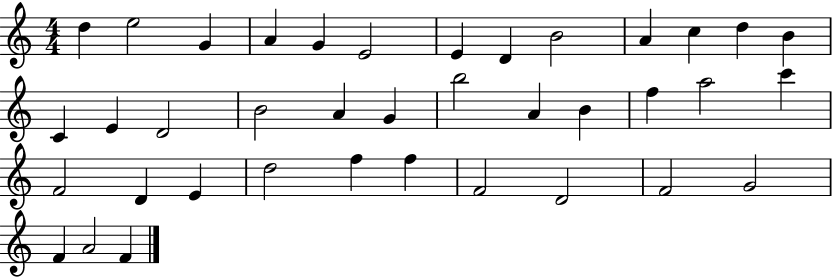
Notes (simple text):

D5/q E5/h G4/q A4/q G4/q E4/h E4/q D4/q B4/h A4/q C5/q D5/q B4/q C4/q E4/q D4/h B4/h A4/q G4/q B5/h A4/q B4/q F5/q A5/h C6/q F4/h D4/q E4/q D5/h F5/q F5/q F4/h D4/h F4/h G4/h F4/q A4/h F4/q